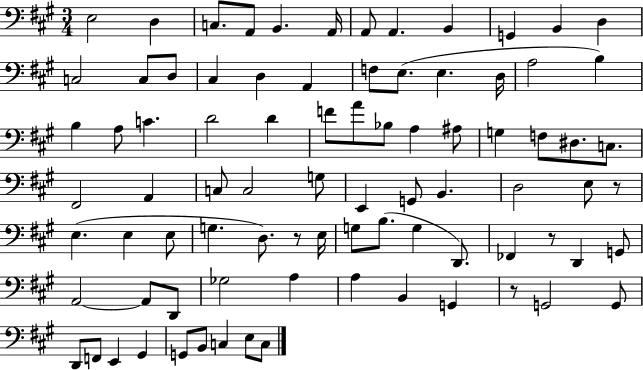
E3/h D3/q C3/e. A2/e B2/q. A2/s A2/e A2/q. B2/q G2/q B2/q D3/q C3/h C3/e D3/e C#3/q D3/q A2/q F3/e E3/e. E3/q. D3/s A3/h B3/q B3/q A3/e C4/q. D4/h D4/q F4/e A4/e Bb3/e A3/q A#3/e G3/q F3/e D#3/e. C3/e. F#2/h A2/q C3/e C3/h G3/e E2/q G2/e B2/q. D3/h E3/e R/e E3/q. E3/q E3/e G3/q. D3/e. R/e E3/s G3/e B3/e. G3/q D2/e. Fb2/q R/e D2/q G2/e A2/h A2/e D2/e Gb3/h A3/q A3/q B2/q G2/q R/e G2/h G2/e D2/e F2/e E2/q G#2/q G2/e B2/e C3/q E3/e C3/e